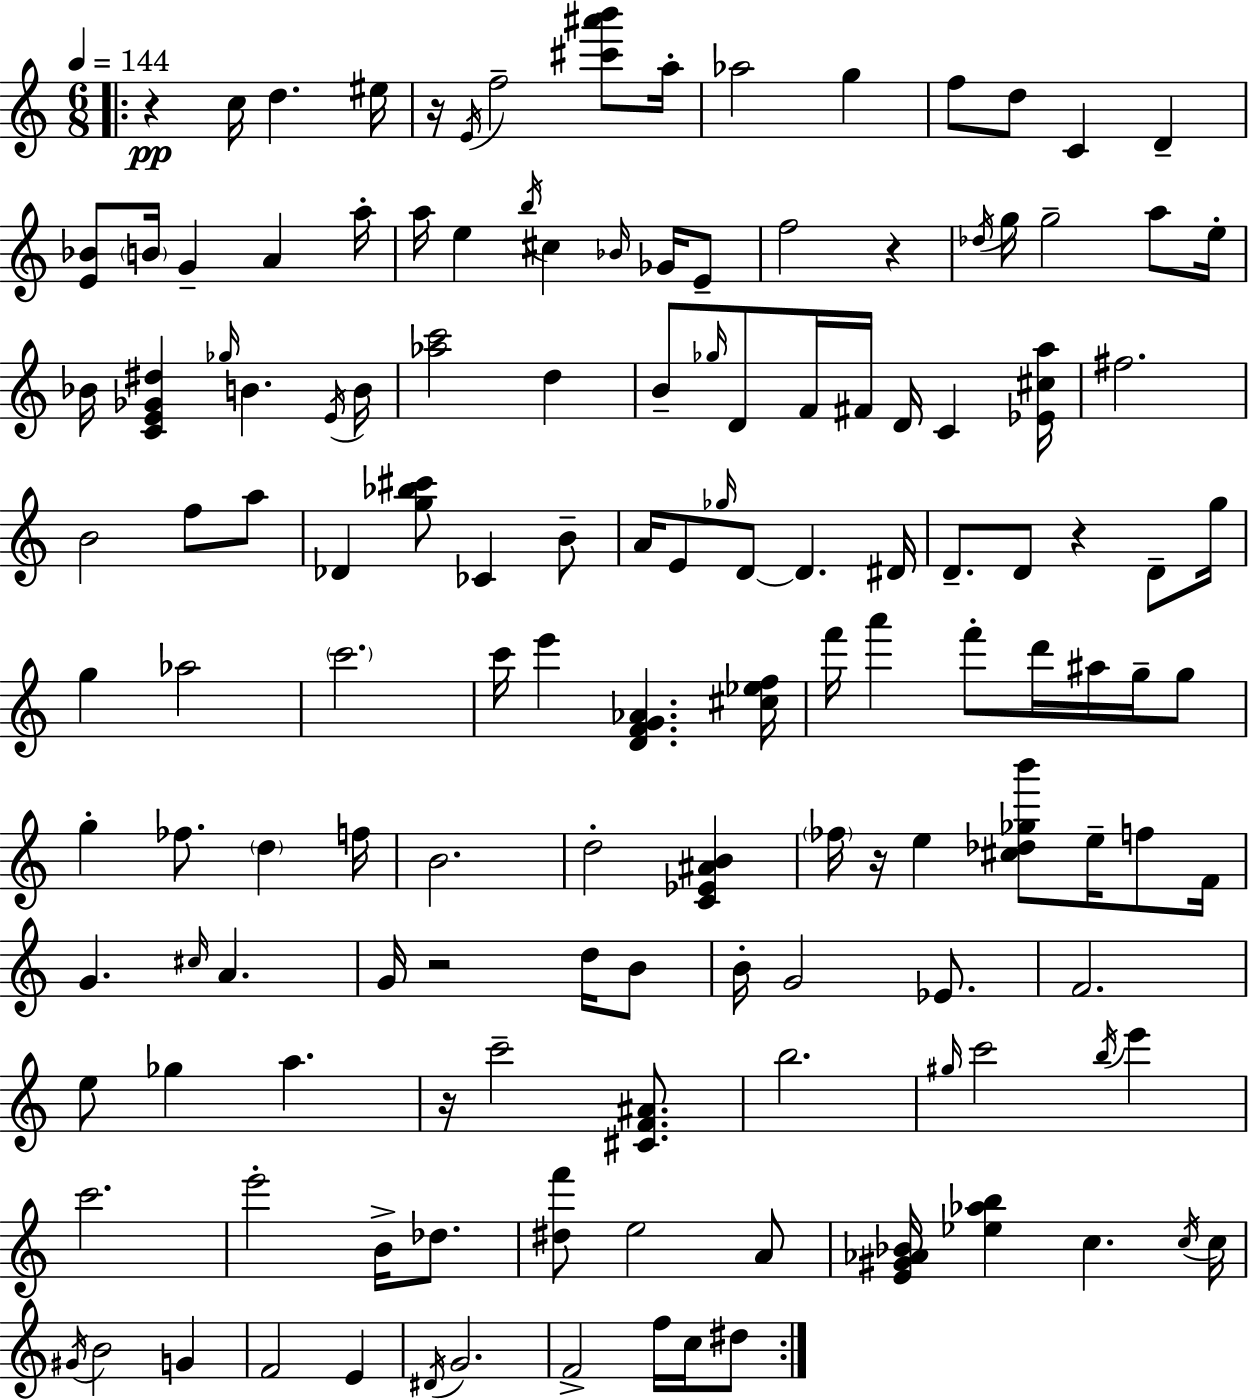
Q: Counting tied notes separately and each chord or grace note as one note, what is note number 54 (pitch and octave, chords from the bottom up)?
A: Cb4